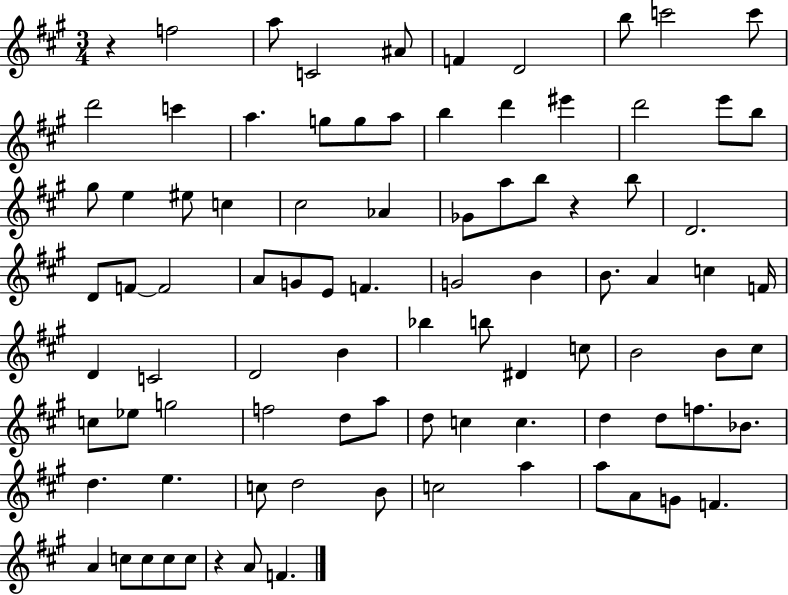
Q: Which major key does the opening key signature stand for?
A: A major